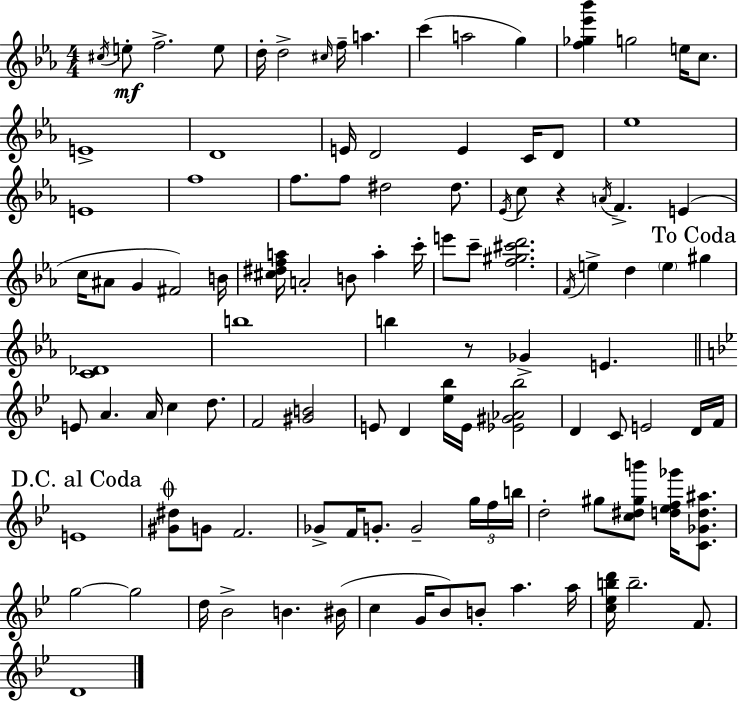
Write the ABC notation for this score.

X:1
T:
M:4/4
L:1/8
K:Cm
{/^c/2} !mf!.=e !accent!f6 =e | .d/2 !accent!d4 {^c/2} !tenuto!f/2 =a3 | (c'2 =a4 g2) | [f_ge'b']2 =g4 =e/2 c3/2 |
!accent!=E8 | D8 | =E/2 D4 =E2 C/2 D | e8 |
=E8 | f8 | f3/2 f ^d4 ^d3/2 | {/E/2} c z2 {/=A/2} !accent!F3 (=E2 |
c/2 ^A G2 ^F4) =B/2 | [^c^df=a]/2 .=A4 =B .=a2 .=c'/2 | =e' !tenuto!c' [f^g^c'd']6 | {/F/2} !accent!=e2 d2 =e2 ^g2 "^To Coda"|
[C_D]8 | =b8 | =b2 z !accent!_G2 =E3 ||
K:Bb
=E A3 A/2 c2 d3/2 | F4 [^G=B]4 | =E D2 [_eb]/2 =E/2 [_E^G_Ab]4 | D2 C =E4 D/2 F/2 |
=E8 "^D.C. al Coda"| !coda![^G^d] =G F6 | !accent!_G F/2 .=G3/2 !tenuto!=G4 (3=g/2 f/2 =b/2 | .d4 ^g [c^d^g=b'] [=def_g']/2 [C_G=d^a]3/2 |
g4- g4 | d/2 !accent!B4 =B3 (^B/2 | c2 G/2 B) .=B a3 a/2 | [ce=bd']/2 !tenuto!=b6 F3/2 |
D8 |]